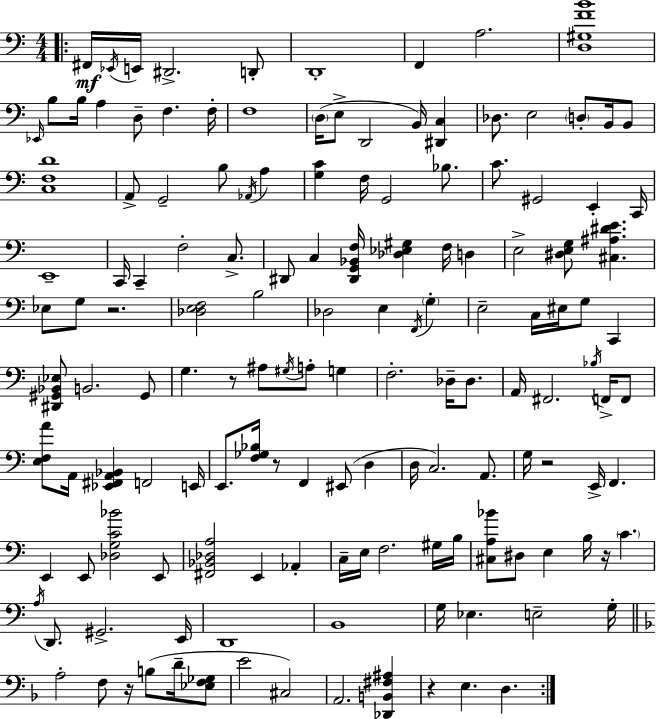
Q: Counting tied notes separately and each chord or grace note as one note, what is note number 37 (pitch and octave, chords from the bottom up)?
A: Bb3